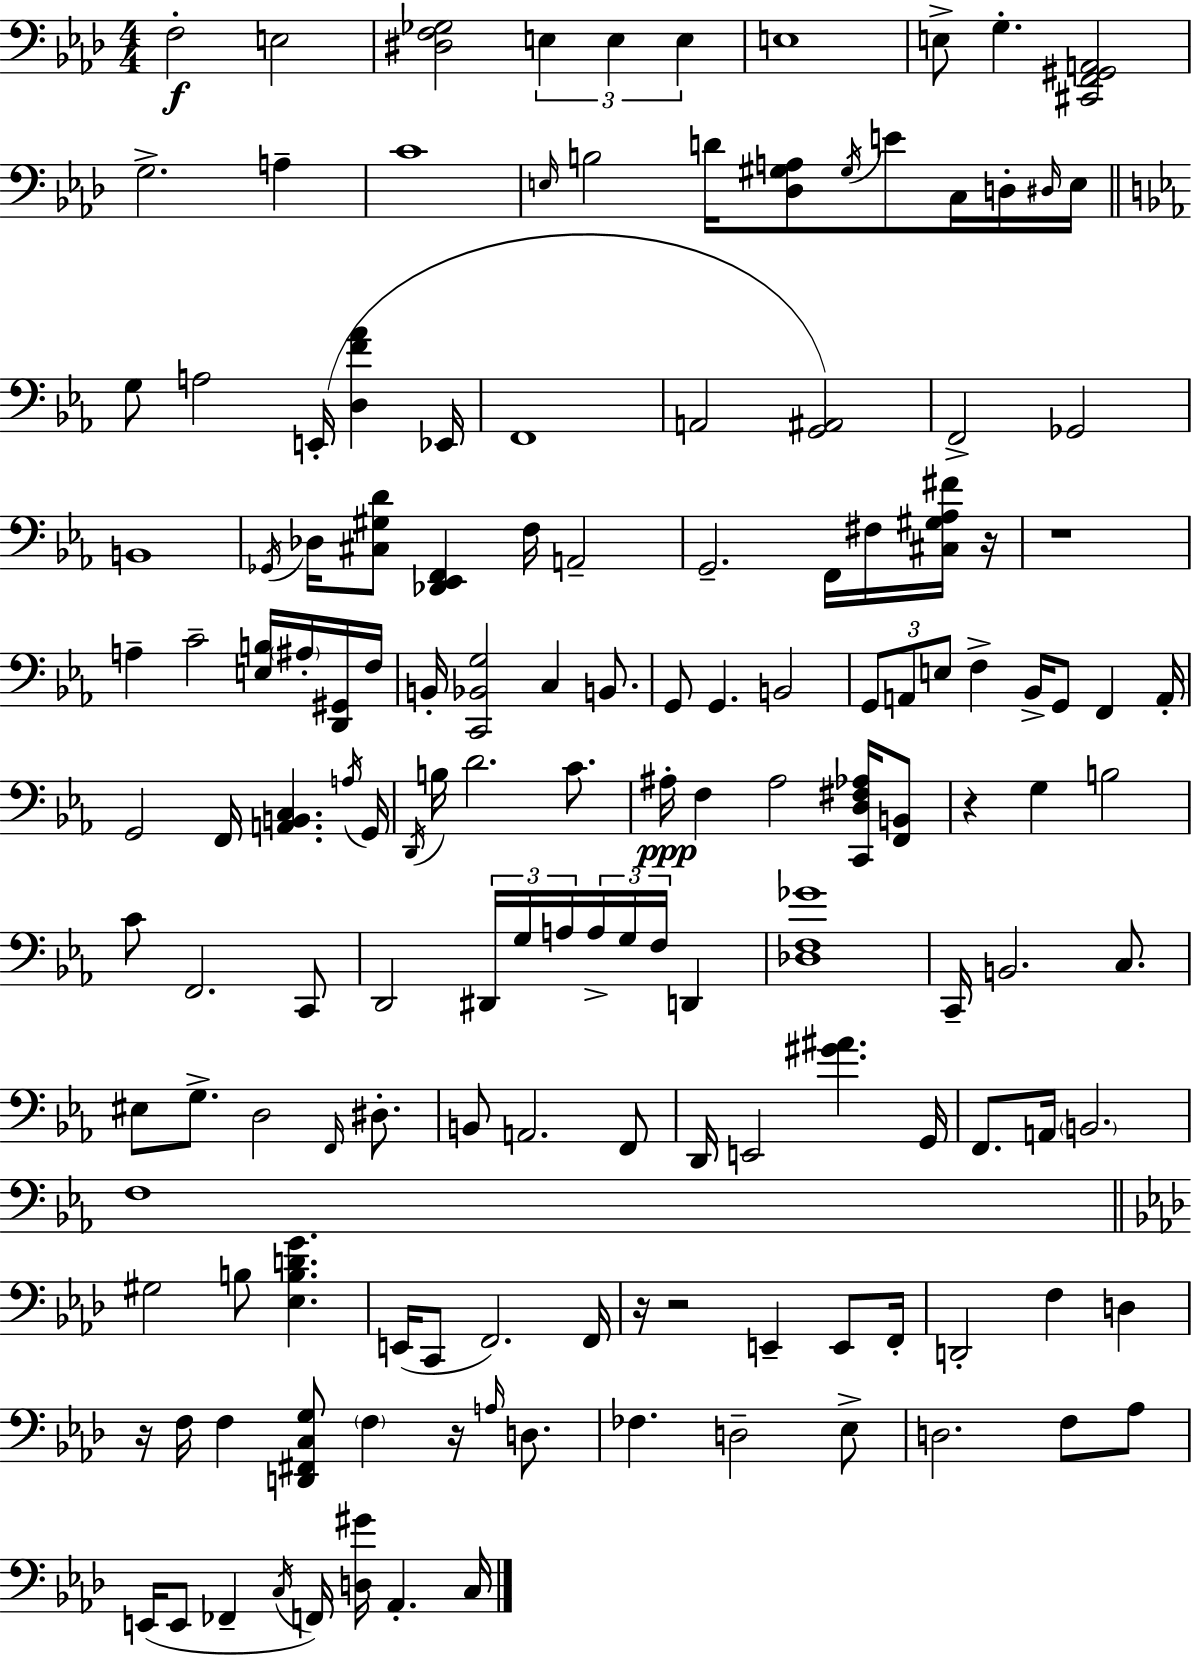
{
  \clef bass
  \numericTimeSignature
  \time 4/4
  \key f \minor
  f2-.\f e2 | <dis f ges>2 \tuplet 3/2 { e4 e4 e4 } | e1 | e8-> g4.-. <cis, f, gis, a,>2 | \break g2.-> a4-- | c'1 | \grace { e16 } b2 d'16 <des gis a>8 \acciaccatura { gis16 } e'8 c16 d16-. \grace { dis16 } e16 | \bar "||" \break \key c \minor g8 a2 e,16-.( <d f' aes'>4 ees,16 | f,1 | a,2 <g, ais,>2) | f,2-> ges,2 | \break b,1 | \acciaccatura { ges,16 } des16 <cis gis d'>8 <des, ees, f,>4 f16 a,2-- | g,2.-- f,16 fis16 <cis gis aes fis'>16 r16 | r1 | \break a4-- c'2-- <e b>16 \parenthesize ais16-. <d, gis,>16 f16 | b,16-. <c, bes, g>2 c4 b,8. | g,8 g,4. b,2 | \tuplet 3/2 { g,8 a,8 e8 } f4-> bes,16-> g,8 f,4 a,16-. | \break g,2 f,16 <a, b, c>4. \acciaccatura { a16 } g,16 | \acciaccatura { d,16 } b16 d'2. c'8. | ais16-.\ppp f4 ais2 <c, d fis aes>16 <f, b,>8 | r4 g4 b2 | \break c'8 f,2. c,8 | d,2 \tuplet 3/2 { dis,16 g16 a16 } \tuplet 3/2 { a16-> g16 f16 } d,4 | <des f ges'>1 | c,16-- b,2. c8. | \break eis8 g8.-> d2 \grace { f,16 } dis8.-. | b,8 a,2. f,8 | d,16 e,2 <gis' ais'>4. g,16 | f,8. a,16 \parenthesize b,2. | \break f1 | \bar "||" \break \key f \minor gis2 b8 <ees b d' g'>4. | e,16( c,8 f,2.) f,16 | r16 r2 e,4-- e,8 f,16-. | d,2-. f4 d4 | \break r16 f16 f4 <d, fis, c g>8 \parenthesize f4 r16 \grace { a16 } d8. | fes4. d2-- ees8-> | d2. f8 aes8 | e,16( e,8 fes,4-- \acciaccatura { c16 } f,16) <d gis'>16 aes,4.-. c16 | \break \bar "|."
}